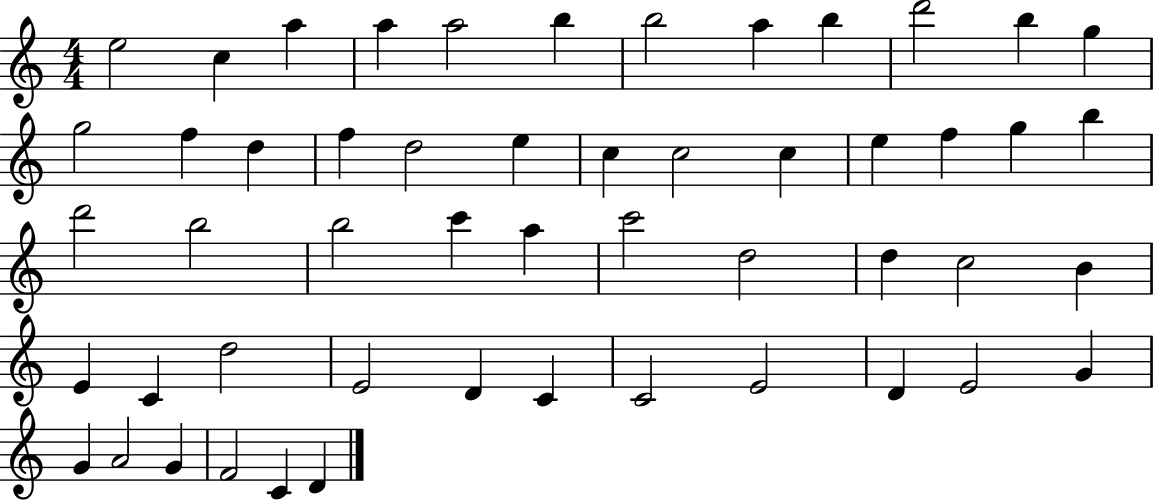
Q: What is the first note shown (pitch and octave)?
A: E5